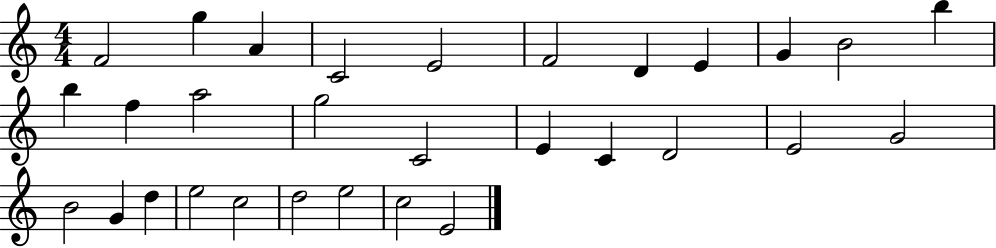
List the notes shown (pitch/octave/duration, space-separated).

F4/h G5/q A4/q C4/h E4/h F4/h D4/q E4/q G4/q B4/h B5/q B5/q F5/q A5/h G5/h C4/h E4/q C4/q D4/h E4/h G4/h B4/h G4/q D5/q E5/h C5/h D5/h E5/h C5/h E4/h